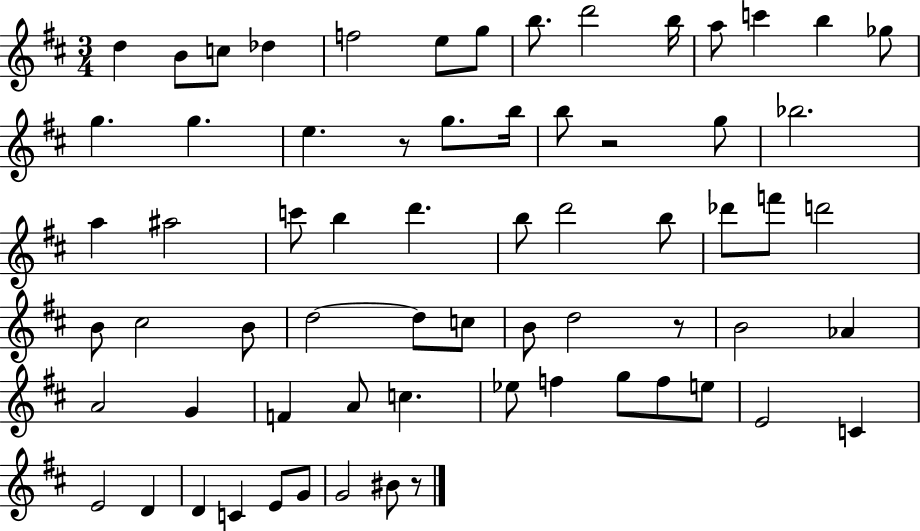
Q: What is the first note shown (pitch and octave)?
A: D5